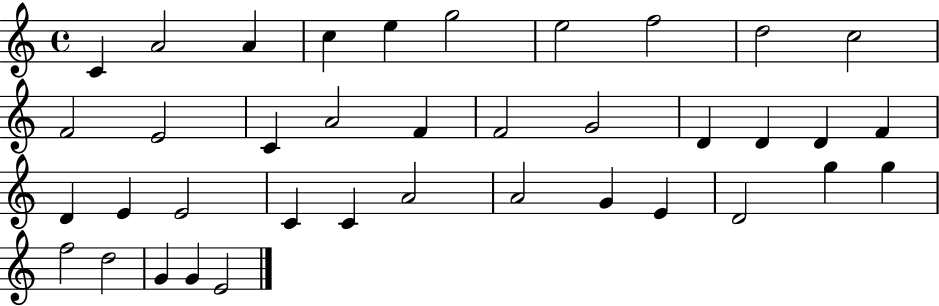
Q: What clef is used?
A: treble